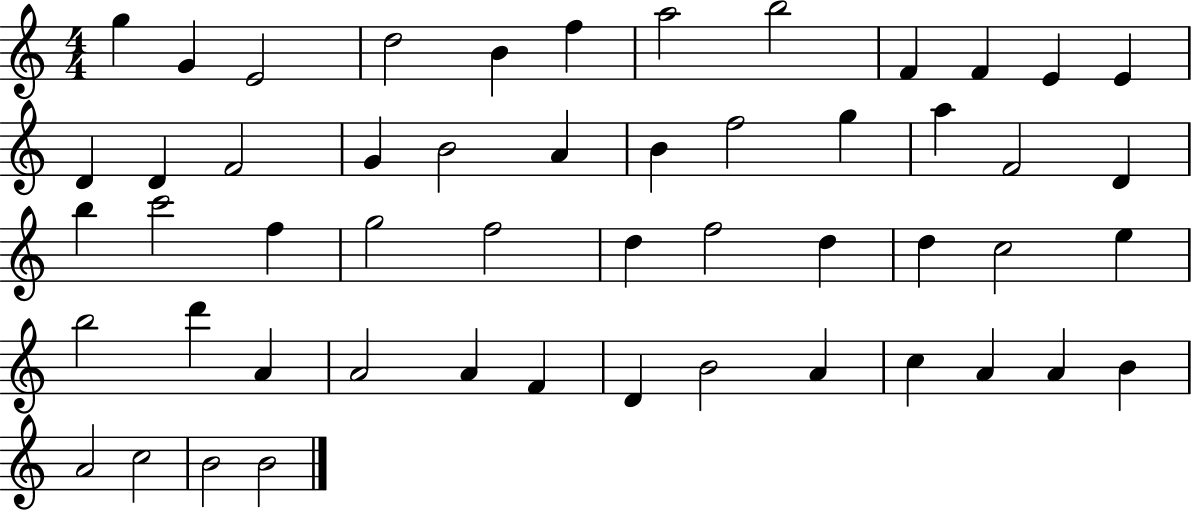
G5/q G4/q E4/h D5/h B4/q F5/q A5/h B5/h F4/q F4/q E4/q E4/q D4/q D4/q F4/h G4/q B4/h A4/q B4/q F5/h G5/q A5/q F4/h D4/q B5/q C6/h F5/q G5/h F5/h D5/q F5/h D5/q D5/q C5/h E5/q B5/h D6/q A4/q A4/h A4/q F4/q D4/q B4/h A4/q C5/q A4/q A4/q B4/q A4/h C5/h B4/h B4/h